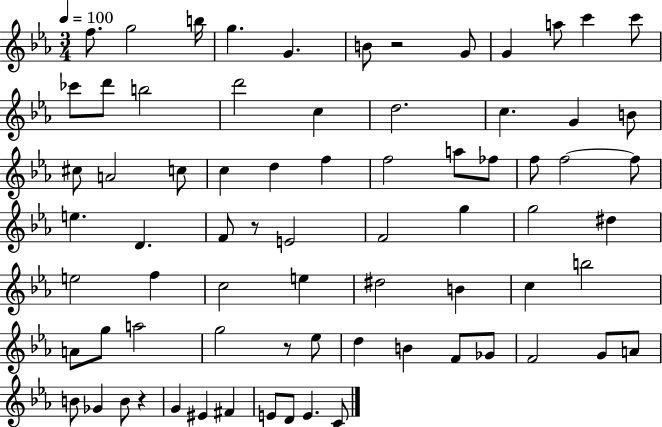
{
  \clef treble
  \numericTimeSignature
  \time 3/4
  \key ees \major
  \tempo 4 = 100
  f''8. g''2 b''16 | g''4. g'4. | b'8 r2 g'8 | g'4 a''8 c'''4 c'''8 | \break ces'''8 d'''8 b''2 | d'''2 c''4 | d''2. | c''4. g'4 b'8 | \break cis''8 a'2 c''8 | c''4 d''4 f''4 | f''2 a''8 fes''8 | f''8 f''2~ f''8 | \break e''4. d'4. | f'8 r8 e'2 | f'2 g''4 | g''2 dis''4 | \break e''2 f''4 | c''2 e''4 | dis''2 b'4 | c''4 b''2 | \break a'8 g''8 a''2 | g''2 r8 ees''8 | d''4 b'4 f'8 ges'8 | f'2 g'8 a'8 | \break b'8 ges'4 b'8 r4 | g'4 eis'4 fis'4 | e'8 d'8 e'4. c'8 | \bar "|."
}